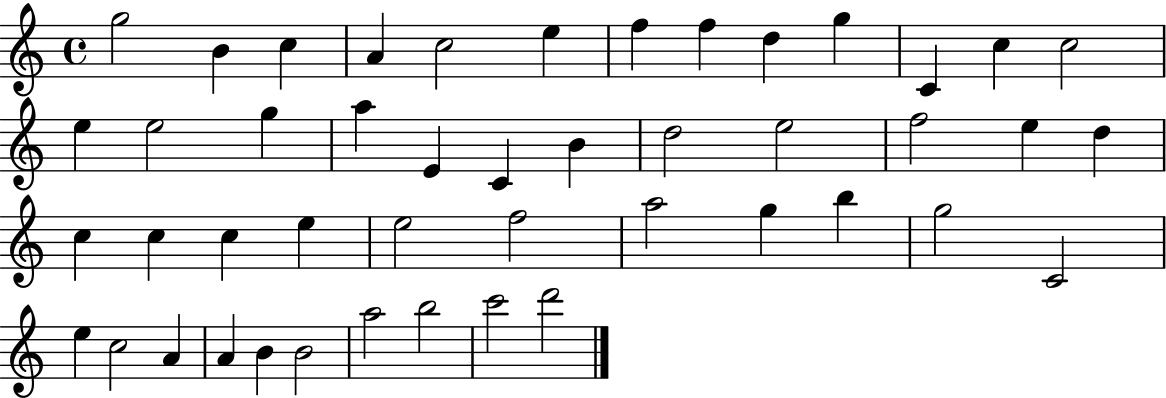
G5/h B4/q C5/q A4/q C5/h E5/q F5/q F5/q D5/q G5/q C4/q C5/q C5/h E5/q E5/h G5/q A5/q E4/q C4/q B4/q D5/h E5/h F5/h E5/q D5/q C5/q C5/q C5/q E5/q E5/h F5/h A5/h G5/q B5/q G5/h C4/h E5/q C5/h A4/q A4/q B4/q B4/h A5/h B5/h C6/h D6/h